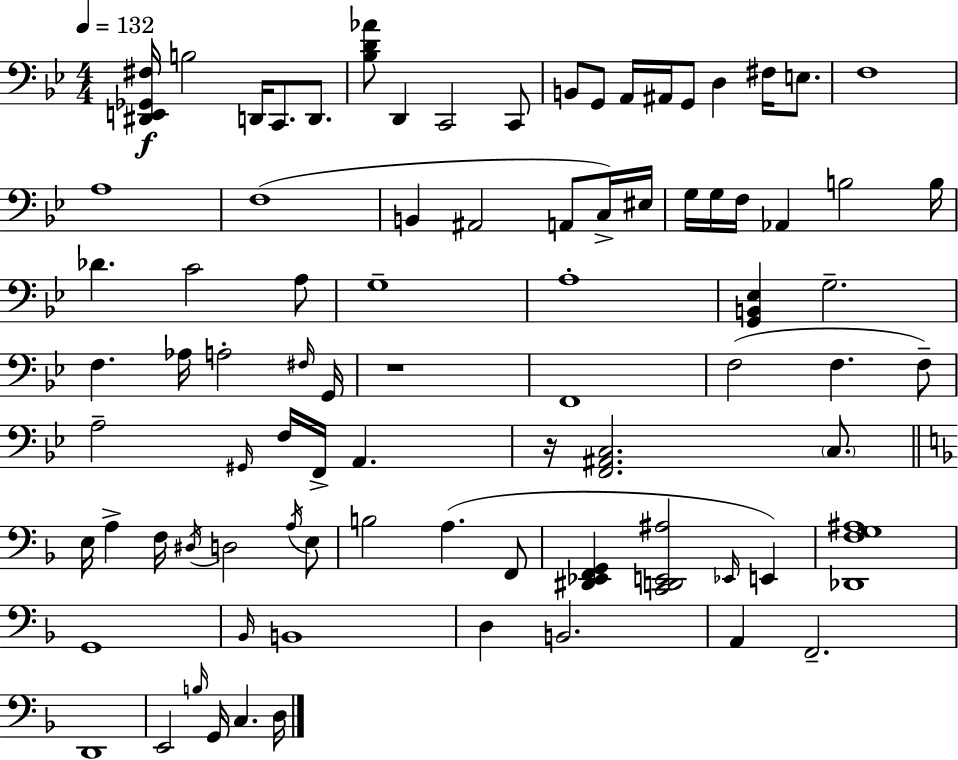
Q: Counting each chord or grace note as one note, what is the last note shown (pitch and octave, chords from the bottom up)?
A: D3